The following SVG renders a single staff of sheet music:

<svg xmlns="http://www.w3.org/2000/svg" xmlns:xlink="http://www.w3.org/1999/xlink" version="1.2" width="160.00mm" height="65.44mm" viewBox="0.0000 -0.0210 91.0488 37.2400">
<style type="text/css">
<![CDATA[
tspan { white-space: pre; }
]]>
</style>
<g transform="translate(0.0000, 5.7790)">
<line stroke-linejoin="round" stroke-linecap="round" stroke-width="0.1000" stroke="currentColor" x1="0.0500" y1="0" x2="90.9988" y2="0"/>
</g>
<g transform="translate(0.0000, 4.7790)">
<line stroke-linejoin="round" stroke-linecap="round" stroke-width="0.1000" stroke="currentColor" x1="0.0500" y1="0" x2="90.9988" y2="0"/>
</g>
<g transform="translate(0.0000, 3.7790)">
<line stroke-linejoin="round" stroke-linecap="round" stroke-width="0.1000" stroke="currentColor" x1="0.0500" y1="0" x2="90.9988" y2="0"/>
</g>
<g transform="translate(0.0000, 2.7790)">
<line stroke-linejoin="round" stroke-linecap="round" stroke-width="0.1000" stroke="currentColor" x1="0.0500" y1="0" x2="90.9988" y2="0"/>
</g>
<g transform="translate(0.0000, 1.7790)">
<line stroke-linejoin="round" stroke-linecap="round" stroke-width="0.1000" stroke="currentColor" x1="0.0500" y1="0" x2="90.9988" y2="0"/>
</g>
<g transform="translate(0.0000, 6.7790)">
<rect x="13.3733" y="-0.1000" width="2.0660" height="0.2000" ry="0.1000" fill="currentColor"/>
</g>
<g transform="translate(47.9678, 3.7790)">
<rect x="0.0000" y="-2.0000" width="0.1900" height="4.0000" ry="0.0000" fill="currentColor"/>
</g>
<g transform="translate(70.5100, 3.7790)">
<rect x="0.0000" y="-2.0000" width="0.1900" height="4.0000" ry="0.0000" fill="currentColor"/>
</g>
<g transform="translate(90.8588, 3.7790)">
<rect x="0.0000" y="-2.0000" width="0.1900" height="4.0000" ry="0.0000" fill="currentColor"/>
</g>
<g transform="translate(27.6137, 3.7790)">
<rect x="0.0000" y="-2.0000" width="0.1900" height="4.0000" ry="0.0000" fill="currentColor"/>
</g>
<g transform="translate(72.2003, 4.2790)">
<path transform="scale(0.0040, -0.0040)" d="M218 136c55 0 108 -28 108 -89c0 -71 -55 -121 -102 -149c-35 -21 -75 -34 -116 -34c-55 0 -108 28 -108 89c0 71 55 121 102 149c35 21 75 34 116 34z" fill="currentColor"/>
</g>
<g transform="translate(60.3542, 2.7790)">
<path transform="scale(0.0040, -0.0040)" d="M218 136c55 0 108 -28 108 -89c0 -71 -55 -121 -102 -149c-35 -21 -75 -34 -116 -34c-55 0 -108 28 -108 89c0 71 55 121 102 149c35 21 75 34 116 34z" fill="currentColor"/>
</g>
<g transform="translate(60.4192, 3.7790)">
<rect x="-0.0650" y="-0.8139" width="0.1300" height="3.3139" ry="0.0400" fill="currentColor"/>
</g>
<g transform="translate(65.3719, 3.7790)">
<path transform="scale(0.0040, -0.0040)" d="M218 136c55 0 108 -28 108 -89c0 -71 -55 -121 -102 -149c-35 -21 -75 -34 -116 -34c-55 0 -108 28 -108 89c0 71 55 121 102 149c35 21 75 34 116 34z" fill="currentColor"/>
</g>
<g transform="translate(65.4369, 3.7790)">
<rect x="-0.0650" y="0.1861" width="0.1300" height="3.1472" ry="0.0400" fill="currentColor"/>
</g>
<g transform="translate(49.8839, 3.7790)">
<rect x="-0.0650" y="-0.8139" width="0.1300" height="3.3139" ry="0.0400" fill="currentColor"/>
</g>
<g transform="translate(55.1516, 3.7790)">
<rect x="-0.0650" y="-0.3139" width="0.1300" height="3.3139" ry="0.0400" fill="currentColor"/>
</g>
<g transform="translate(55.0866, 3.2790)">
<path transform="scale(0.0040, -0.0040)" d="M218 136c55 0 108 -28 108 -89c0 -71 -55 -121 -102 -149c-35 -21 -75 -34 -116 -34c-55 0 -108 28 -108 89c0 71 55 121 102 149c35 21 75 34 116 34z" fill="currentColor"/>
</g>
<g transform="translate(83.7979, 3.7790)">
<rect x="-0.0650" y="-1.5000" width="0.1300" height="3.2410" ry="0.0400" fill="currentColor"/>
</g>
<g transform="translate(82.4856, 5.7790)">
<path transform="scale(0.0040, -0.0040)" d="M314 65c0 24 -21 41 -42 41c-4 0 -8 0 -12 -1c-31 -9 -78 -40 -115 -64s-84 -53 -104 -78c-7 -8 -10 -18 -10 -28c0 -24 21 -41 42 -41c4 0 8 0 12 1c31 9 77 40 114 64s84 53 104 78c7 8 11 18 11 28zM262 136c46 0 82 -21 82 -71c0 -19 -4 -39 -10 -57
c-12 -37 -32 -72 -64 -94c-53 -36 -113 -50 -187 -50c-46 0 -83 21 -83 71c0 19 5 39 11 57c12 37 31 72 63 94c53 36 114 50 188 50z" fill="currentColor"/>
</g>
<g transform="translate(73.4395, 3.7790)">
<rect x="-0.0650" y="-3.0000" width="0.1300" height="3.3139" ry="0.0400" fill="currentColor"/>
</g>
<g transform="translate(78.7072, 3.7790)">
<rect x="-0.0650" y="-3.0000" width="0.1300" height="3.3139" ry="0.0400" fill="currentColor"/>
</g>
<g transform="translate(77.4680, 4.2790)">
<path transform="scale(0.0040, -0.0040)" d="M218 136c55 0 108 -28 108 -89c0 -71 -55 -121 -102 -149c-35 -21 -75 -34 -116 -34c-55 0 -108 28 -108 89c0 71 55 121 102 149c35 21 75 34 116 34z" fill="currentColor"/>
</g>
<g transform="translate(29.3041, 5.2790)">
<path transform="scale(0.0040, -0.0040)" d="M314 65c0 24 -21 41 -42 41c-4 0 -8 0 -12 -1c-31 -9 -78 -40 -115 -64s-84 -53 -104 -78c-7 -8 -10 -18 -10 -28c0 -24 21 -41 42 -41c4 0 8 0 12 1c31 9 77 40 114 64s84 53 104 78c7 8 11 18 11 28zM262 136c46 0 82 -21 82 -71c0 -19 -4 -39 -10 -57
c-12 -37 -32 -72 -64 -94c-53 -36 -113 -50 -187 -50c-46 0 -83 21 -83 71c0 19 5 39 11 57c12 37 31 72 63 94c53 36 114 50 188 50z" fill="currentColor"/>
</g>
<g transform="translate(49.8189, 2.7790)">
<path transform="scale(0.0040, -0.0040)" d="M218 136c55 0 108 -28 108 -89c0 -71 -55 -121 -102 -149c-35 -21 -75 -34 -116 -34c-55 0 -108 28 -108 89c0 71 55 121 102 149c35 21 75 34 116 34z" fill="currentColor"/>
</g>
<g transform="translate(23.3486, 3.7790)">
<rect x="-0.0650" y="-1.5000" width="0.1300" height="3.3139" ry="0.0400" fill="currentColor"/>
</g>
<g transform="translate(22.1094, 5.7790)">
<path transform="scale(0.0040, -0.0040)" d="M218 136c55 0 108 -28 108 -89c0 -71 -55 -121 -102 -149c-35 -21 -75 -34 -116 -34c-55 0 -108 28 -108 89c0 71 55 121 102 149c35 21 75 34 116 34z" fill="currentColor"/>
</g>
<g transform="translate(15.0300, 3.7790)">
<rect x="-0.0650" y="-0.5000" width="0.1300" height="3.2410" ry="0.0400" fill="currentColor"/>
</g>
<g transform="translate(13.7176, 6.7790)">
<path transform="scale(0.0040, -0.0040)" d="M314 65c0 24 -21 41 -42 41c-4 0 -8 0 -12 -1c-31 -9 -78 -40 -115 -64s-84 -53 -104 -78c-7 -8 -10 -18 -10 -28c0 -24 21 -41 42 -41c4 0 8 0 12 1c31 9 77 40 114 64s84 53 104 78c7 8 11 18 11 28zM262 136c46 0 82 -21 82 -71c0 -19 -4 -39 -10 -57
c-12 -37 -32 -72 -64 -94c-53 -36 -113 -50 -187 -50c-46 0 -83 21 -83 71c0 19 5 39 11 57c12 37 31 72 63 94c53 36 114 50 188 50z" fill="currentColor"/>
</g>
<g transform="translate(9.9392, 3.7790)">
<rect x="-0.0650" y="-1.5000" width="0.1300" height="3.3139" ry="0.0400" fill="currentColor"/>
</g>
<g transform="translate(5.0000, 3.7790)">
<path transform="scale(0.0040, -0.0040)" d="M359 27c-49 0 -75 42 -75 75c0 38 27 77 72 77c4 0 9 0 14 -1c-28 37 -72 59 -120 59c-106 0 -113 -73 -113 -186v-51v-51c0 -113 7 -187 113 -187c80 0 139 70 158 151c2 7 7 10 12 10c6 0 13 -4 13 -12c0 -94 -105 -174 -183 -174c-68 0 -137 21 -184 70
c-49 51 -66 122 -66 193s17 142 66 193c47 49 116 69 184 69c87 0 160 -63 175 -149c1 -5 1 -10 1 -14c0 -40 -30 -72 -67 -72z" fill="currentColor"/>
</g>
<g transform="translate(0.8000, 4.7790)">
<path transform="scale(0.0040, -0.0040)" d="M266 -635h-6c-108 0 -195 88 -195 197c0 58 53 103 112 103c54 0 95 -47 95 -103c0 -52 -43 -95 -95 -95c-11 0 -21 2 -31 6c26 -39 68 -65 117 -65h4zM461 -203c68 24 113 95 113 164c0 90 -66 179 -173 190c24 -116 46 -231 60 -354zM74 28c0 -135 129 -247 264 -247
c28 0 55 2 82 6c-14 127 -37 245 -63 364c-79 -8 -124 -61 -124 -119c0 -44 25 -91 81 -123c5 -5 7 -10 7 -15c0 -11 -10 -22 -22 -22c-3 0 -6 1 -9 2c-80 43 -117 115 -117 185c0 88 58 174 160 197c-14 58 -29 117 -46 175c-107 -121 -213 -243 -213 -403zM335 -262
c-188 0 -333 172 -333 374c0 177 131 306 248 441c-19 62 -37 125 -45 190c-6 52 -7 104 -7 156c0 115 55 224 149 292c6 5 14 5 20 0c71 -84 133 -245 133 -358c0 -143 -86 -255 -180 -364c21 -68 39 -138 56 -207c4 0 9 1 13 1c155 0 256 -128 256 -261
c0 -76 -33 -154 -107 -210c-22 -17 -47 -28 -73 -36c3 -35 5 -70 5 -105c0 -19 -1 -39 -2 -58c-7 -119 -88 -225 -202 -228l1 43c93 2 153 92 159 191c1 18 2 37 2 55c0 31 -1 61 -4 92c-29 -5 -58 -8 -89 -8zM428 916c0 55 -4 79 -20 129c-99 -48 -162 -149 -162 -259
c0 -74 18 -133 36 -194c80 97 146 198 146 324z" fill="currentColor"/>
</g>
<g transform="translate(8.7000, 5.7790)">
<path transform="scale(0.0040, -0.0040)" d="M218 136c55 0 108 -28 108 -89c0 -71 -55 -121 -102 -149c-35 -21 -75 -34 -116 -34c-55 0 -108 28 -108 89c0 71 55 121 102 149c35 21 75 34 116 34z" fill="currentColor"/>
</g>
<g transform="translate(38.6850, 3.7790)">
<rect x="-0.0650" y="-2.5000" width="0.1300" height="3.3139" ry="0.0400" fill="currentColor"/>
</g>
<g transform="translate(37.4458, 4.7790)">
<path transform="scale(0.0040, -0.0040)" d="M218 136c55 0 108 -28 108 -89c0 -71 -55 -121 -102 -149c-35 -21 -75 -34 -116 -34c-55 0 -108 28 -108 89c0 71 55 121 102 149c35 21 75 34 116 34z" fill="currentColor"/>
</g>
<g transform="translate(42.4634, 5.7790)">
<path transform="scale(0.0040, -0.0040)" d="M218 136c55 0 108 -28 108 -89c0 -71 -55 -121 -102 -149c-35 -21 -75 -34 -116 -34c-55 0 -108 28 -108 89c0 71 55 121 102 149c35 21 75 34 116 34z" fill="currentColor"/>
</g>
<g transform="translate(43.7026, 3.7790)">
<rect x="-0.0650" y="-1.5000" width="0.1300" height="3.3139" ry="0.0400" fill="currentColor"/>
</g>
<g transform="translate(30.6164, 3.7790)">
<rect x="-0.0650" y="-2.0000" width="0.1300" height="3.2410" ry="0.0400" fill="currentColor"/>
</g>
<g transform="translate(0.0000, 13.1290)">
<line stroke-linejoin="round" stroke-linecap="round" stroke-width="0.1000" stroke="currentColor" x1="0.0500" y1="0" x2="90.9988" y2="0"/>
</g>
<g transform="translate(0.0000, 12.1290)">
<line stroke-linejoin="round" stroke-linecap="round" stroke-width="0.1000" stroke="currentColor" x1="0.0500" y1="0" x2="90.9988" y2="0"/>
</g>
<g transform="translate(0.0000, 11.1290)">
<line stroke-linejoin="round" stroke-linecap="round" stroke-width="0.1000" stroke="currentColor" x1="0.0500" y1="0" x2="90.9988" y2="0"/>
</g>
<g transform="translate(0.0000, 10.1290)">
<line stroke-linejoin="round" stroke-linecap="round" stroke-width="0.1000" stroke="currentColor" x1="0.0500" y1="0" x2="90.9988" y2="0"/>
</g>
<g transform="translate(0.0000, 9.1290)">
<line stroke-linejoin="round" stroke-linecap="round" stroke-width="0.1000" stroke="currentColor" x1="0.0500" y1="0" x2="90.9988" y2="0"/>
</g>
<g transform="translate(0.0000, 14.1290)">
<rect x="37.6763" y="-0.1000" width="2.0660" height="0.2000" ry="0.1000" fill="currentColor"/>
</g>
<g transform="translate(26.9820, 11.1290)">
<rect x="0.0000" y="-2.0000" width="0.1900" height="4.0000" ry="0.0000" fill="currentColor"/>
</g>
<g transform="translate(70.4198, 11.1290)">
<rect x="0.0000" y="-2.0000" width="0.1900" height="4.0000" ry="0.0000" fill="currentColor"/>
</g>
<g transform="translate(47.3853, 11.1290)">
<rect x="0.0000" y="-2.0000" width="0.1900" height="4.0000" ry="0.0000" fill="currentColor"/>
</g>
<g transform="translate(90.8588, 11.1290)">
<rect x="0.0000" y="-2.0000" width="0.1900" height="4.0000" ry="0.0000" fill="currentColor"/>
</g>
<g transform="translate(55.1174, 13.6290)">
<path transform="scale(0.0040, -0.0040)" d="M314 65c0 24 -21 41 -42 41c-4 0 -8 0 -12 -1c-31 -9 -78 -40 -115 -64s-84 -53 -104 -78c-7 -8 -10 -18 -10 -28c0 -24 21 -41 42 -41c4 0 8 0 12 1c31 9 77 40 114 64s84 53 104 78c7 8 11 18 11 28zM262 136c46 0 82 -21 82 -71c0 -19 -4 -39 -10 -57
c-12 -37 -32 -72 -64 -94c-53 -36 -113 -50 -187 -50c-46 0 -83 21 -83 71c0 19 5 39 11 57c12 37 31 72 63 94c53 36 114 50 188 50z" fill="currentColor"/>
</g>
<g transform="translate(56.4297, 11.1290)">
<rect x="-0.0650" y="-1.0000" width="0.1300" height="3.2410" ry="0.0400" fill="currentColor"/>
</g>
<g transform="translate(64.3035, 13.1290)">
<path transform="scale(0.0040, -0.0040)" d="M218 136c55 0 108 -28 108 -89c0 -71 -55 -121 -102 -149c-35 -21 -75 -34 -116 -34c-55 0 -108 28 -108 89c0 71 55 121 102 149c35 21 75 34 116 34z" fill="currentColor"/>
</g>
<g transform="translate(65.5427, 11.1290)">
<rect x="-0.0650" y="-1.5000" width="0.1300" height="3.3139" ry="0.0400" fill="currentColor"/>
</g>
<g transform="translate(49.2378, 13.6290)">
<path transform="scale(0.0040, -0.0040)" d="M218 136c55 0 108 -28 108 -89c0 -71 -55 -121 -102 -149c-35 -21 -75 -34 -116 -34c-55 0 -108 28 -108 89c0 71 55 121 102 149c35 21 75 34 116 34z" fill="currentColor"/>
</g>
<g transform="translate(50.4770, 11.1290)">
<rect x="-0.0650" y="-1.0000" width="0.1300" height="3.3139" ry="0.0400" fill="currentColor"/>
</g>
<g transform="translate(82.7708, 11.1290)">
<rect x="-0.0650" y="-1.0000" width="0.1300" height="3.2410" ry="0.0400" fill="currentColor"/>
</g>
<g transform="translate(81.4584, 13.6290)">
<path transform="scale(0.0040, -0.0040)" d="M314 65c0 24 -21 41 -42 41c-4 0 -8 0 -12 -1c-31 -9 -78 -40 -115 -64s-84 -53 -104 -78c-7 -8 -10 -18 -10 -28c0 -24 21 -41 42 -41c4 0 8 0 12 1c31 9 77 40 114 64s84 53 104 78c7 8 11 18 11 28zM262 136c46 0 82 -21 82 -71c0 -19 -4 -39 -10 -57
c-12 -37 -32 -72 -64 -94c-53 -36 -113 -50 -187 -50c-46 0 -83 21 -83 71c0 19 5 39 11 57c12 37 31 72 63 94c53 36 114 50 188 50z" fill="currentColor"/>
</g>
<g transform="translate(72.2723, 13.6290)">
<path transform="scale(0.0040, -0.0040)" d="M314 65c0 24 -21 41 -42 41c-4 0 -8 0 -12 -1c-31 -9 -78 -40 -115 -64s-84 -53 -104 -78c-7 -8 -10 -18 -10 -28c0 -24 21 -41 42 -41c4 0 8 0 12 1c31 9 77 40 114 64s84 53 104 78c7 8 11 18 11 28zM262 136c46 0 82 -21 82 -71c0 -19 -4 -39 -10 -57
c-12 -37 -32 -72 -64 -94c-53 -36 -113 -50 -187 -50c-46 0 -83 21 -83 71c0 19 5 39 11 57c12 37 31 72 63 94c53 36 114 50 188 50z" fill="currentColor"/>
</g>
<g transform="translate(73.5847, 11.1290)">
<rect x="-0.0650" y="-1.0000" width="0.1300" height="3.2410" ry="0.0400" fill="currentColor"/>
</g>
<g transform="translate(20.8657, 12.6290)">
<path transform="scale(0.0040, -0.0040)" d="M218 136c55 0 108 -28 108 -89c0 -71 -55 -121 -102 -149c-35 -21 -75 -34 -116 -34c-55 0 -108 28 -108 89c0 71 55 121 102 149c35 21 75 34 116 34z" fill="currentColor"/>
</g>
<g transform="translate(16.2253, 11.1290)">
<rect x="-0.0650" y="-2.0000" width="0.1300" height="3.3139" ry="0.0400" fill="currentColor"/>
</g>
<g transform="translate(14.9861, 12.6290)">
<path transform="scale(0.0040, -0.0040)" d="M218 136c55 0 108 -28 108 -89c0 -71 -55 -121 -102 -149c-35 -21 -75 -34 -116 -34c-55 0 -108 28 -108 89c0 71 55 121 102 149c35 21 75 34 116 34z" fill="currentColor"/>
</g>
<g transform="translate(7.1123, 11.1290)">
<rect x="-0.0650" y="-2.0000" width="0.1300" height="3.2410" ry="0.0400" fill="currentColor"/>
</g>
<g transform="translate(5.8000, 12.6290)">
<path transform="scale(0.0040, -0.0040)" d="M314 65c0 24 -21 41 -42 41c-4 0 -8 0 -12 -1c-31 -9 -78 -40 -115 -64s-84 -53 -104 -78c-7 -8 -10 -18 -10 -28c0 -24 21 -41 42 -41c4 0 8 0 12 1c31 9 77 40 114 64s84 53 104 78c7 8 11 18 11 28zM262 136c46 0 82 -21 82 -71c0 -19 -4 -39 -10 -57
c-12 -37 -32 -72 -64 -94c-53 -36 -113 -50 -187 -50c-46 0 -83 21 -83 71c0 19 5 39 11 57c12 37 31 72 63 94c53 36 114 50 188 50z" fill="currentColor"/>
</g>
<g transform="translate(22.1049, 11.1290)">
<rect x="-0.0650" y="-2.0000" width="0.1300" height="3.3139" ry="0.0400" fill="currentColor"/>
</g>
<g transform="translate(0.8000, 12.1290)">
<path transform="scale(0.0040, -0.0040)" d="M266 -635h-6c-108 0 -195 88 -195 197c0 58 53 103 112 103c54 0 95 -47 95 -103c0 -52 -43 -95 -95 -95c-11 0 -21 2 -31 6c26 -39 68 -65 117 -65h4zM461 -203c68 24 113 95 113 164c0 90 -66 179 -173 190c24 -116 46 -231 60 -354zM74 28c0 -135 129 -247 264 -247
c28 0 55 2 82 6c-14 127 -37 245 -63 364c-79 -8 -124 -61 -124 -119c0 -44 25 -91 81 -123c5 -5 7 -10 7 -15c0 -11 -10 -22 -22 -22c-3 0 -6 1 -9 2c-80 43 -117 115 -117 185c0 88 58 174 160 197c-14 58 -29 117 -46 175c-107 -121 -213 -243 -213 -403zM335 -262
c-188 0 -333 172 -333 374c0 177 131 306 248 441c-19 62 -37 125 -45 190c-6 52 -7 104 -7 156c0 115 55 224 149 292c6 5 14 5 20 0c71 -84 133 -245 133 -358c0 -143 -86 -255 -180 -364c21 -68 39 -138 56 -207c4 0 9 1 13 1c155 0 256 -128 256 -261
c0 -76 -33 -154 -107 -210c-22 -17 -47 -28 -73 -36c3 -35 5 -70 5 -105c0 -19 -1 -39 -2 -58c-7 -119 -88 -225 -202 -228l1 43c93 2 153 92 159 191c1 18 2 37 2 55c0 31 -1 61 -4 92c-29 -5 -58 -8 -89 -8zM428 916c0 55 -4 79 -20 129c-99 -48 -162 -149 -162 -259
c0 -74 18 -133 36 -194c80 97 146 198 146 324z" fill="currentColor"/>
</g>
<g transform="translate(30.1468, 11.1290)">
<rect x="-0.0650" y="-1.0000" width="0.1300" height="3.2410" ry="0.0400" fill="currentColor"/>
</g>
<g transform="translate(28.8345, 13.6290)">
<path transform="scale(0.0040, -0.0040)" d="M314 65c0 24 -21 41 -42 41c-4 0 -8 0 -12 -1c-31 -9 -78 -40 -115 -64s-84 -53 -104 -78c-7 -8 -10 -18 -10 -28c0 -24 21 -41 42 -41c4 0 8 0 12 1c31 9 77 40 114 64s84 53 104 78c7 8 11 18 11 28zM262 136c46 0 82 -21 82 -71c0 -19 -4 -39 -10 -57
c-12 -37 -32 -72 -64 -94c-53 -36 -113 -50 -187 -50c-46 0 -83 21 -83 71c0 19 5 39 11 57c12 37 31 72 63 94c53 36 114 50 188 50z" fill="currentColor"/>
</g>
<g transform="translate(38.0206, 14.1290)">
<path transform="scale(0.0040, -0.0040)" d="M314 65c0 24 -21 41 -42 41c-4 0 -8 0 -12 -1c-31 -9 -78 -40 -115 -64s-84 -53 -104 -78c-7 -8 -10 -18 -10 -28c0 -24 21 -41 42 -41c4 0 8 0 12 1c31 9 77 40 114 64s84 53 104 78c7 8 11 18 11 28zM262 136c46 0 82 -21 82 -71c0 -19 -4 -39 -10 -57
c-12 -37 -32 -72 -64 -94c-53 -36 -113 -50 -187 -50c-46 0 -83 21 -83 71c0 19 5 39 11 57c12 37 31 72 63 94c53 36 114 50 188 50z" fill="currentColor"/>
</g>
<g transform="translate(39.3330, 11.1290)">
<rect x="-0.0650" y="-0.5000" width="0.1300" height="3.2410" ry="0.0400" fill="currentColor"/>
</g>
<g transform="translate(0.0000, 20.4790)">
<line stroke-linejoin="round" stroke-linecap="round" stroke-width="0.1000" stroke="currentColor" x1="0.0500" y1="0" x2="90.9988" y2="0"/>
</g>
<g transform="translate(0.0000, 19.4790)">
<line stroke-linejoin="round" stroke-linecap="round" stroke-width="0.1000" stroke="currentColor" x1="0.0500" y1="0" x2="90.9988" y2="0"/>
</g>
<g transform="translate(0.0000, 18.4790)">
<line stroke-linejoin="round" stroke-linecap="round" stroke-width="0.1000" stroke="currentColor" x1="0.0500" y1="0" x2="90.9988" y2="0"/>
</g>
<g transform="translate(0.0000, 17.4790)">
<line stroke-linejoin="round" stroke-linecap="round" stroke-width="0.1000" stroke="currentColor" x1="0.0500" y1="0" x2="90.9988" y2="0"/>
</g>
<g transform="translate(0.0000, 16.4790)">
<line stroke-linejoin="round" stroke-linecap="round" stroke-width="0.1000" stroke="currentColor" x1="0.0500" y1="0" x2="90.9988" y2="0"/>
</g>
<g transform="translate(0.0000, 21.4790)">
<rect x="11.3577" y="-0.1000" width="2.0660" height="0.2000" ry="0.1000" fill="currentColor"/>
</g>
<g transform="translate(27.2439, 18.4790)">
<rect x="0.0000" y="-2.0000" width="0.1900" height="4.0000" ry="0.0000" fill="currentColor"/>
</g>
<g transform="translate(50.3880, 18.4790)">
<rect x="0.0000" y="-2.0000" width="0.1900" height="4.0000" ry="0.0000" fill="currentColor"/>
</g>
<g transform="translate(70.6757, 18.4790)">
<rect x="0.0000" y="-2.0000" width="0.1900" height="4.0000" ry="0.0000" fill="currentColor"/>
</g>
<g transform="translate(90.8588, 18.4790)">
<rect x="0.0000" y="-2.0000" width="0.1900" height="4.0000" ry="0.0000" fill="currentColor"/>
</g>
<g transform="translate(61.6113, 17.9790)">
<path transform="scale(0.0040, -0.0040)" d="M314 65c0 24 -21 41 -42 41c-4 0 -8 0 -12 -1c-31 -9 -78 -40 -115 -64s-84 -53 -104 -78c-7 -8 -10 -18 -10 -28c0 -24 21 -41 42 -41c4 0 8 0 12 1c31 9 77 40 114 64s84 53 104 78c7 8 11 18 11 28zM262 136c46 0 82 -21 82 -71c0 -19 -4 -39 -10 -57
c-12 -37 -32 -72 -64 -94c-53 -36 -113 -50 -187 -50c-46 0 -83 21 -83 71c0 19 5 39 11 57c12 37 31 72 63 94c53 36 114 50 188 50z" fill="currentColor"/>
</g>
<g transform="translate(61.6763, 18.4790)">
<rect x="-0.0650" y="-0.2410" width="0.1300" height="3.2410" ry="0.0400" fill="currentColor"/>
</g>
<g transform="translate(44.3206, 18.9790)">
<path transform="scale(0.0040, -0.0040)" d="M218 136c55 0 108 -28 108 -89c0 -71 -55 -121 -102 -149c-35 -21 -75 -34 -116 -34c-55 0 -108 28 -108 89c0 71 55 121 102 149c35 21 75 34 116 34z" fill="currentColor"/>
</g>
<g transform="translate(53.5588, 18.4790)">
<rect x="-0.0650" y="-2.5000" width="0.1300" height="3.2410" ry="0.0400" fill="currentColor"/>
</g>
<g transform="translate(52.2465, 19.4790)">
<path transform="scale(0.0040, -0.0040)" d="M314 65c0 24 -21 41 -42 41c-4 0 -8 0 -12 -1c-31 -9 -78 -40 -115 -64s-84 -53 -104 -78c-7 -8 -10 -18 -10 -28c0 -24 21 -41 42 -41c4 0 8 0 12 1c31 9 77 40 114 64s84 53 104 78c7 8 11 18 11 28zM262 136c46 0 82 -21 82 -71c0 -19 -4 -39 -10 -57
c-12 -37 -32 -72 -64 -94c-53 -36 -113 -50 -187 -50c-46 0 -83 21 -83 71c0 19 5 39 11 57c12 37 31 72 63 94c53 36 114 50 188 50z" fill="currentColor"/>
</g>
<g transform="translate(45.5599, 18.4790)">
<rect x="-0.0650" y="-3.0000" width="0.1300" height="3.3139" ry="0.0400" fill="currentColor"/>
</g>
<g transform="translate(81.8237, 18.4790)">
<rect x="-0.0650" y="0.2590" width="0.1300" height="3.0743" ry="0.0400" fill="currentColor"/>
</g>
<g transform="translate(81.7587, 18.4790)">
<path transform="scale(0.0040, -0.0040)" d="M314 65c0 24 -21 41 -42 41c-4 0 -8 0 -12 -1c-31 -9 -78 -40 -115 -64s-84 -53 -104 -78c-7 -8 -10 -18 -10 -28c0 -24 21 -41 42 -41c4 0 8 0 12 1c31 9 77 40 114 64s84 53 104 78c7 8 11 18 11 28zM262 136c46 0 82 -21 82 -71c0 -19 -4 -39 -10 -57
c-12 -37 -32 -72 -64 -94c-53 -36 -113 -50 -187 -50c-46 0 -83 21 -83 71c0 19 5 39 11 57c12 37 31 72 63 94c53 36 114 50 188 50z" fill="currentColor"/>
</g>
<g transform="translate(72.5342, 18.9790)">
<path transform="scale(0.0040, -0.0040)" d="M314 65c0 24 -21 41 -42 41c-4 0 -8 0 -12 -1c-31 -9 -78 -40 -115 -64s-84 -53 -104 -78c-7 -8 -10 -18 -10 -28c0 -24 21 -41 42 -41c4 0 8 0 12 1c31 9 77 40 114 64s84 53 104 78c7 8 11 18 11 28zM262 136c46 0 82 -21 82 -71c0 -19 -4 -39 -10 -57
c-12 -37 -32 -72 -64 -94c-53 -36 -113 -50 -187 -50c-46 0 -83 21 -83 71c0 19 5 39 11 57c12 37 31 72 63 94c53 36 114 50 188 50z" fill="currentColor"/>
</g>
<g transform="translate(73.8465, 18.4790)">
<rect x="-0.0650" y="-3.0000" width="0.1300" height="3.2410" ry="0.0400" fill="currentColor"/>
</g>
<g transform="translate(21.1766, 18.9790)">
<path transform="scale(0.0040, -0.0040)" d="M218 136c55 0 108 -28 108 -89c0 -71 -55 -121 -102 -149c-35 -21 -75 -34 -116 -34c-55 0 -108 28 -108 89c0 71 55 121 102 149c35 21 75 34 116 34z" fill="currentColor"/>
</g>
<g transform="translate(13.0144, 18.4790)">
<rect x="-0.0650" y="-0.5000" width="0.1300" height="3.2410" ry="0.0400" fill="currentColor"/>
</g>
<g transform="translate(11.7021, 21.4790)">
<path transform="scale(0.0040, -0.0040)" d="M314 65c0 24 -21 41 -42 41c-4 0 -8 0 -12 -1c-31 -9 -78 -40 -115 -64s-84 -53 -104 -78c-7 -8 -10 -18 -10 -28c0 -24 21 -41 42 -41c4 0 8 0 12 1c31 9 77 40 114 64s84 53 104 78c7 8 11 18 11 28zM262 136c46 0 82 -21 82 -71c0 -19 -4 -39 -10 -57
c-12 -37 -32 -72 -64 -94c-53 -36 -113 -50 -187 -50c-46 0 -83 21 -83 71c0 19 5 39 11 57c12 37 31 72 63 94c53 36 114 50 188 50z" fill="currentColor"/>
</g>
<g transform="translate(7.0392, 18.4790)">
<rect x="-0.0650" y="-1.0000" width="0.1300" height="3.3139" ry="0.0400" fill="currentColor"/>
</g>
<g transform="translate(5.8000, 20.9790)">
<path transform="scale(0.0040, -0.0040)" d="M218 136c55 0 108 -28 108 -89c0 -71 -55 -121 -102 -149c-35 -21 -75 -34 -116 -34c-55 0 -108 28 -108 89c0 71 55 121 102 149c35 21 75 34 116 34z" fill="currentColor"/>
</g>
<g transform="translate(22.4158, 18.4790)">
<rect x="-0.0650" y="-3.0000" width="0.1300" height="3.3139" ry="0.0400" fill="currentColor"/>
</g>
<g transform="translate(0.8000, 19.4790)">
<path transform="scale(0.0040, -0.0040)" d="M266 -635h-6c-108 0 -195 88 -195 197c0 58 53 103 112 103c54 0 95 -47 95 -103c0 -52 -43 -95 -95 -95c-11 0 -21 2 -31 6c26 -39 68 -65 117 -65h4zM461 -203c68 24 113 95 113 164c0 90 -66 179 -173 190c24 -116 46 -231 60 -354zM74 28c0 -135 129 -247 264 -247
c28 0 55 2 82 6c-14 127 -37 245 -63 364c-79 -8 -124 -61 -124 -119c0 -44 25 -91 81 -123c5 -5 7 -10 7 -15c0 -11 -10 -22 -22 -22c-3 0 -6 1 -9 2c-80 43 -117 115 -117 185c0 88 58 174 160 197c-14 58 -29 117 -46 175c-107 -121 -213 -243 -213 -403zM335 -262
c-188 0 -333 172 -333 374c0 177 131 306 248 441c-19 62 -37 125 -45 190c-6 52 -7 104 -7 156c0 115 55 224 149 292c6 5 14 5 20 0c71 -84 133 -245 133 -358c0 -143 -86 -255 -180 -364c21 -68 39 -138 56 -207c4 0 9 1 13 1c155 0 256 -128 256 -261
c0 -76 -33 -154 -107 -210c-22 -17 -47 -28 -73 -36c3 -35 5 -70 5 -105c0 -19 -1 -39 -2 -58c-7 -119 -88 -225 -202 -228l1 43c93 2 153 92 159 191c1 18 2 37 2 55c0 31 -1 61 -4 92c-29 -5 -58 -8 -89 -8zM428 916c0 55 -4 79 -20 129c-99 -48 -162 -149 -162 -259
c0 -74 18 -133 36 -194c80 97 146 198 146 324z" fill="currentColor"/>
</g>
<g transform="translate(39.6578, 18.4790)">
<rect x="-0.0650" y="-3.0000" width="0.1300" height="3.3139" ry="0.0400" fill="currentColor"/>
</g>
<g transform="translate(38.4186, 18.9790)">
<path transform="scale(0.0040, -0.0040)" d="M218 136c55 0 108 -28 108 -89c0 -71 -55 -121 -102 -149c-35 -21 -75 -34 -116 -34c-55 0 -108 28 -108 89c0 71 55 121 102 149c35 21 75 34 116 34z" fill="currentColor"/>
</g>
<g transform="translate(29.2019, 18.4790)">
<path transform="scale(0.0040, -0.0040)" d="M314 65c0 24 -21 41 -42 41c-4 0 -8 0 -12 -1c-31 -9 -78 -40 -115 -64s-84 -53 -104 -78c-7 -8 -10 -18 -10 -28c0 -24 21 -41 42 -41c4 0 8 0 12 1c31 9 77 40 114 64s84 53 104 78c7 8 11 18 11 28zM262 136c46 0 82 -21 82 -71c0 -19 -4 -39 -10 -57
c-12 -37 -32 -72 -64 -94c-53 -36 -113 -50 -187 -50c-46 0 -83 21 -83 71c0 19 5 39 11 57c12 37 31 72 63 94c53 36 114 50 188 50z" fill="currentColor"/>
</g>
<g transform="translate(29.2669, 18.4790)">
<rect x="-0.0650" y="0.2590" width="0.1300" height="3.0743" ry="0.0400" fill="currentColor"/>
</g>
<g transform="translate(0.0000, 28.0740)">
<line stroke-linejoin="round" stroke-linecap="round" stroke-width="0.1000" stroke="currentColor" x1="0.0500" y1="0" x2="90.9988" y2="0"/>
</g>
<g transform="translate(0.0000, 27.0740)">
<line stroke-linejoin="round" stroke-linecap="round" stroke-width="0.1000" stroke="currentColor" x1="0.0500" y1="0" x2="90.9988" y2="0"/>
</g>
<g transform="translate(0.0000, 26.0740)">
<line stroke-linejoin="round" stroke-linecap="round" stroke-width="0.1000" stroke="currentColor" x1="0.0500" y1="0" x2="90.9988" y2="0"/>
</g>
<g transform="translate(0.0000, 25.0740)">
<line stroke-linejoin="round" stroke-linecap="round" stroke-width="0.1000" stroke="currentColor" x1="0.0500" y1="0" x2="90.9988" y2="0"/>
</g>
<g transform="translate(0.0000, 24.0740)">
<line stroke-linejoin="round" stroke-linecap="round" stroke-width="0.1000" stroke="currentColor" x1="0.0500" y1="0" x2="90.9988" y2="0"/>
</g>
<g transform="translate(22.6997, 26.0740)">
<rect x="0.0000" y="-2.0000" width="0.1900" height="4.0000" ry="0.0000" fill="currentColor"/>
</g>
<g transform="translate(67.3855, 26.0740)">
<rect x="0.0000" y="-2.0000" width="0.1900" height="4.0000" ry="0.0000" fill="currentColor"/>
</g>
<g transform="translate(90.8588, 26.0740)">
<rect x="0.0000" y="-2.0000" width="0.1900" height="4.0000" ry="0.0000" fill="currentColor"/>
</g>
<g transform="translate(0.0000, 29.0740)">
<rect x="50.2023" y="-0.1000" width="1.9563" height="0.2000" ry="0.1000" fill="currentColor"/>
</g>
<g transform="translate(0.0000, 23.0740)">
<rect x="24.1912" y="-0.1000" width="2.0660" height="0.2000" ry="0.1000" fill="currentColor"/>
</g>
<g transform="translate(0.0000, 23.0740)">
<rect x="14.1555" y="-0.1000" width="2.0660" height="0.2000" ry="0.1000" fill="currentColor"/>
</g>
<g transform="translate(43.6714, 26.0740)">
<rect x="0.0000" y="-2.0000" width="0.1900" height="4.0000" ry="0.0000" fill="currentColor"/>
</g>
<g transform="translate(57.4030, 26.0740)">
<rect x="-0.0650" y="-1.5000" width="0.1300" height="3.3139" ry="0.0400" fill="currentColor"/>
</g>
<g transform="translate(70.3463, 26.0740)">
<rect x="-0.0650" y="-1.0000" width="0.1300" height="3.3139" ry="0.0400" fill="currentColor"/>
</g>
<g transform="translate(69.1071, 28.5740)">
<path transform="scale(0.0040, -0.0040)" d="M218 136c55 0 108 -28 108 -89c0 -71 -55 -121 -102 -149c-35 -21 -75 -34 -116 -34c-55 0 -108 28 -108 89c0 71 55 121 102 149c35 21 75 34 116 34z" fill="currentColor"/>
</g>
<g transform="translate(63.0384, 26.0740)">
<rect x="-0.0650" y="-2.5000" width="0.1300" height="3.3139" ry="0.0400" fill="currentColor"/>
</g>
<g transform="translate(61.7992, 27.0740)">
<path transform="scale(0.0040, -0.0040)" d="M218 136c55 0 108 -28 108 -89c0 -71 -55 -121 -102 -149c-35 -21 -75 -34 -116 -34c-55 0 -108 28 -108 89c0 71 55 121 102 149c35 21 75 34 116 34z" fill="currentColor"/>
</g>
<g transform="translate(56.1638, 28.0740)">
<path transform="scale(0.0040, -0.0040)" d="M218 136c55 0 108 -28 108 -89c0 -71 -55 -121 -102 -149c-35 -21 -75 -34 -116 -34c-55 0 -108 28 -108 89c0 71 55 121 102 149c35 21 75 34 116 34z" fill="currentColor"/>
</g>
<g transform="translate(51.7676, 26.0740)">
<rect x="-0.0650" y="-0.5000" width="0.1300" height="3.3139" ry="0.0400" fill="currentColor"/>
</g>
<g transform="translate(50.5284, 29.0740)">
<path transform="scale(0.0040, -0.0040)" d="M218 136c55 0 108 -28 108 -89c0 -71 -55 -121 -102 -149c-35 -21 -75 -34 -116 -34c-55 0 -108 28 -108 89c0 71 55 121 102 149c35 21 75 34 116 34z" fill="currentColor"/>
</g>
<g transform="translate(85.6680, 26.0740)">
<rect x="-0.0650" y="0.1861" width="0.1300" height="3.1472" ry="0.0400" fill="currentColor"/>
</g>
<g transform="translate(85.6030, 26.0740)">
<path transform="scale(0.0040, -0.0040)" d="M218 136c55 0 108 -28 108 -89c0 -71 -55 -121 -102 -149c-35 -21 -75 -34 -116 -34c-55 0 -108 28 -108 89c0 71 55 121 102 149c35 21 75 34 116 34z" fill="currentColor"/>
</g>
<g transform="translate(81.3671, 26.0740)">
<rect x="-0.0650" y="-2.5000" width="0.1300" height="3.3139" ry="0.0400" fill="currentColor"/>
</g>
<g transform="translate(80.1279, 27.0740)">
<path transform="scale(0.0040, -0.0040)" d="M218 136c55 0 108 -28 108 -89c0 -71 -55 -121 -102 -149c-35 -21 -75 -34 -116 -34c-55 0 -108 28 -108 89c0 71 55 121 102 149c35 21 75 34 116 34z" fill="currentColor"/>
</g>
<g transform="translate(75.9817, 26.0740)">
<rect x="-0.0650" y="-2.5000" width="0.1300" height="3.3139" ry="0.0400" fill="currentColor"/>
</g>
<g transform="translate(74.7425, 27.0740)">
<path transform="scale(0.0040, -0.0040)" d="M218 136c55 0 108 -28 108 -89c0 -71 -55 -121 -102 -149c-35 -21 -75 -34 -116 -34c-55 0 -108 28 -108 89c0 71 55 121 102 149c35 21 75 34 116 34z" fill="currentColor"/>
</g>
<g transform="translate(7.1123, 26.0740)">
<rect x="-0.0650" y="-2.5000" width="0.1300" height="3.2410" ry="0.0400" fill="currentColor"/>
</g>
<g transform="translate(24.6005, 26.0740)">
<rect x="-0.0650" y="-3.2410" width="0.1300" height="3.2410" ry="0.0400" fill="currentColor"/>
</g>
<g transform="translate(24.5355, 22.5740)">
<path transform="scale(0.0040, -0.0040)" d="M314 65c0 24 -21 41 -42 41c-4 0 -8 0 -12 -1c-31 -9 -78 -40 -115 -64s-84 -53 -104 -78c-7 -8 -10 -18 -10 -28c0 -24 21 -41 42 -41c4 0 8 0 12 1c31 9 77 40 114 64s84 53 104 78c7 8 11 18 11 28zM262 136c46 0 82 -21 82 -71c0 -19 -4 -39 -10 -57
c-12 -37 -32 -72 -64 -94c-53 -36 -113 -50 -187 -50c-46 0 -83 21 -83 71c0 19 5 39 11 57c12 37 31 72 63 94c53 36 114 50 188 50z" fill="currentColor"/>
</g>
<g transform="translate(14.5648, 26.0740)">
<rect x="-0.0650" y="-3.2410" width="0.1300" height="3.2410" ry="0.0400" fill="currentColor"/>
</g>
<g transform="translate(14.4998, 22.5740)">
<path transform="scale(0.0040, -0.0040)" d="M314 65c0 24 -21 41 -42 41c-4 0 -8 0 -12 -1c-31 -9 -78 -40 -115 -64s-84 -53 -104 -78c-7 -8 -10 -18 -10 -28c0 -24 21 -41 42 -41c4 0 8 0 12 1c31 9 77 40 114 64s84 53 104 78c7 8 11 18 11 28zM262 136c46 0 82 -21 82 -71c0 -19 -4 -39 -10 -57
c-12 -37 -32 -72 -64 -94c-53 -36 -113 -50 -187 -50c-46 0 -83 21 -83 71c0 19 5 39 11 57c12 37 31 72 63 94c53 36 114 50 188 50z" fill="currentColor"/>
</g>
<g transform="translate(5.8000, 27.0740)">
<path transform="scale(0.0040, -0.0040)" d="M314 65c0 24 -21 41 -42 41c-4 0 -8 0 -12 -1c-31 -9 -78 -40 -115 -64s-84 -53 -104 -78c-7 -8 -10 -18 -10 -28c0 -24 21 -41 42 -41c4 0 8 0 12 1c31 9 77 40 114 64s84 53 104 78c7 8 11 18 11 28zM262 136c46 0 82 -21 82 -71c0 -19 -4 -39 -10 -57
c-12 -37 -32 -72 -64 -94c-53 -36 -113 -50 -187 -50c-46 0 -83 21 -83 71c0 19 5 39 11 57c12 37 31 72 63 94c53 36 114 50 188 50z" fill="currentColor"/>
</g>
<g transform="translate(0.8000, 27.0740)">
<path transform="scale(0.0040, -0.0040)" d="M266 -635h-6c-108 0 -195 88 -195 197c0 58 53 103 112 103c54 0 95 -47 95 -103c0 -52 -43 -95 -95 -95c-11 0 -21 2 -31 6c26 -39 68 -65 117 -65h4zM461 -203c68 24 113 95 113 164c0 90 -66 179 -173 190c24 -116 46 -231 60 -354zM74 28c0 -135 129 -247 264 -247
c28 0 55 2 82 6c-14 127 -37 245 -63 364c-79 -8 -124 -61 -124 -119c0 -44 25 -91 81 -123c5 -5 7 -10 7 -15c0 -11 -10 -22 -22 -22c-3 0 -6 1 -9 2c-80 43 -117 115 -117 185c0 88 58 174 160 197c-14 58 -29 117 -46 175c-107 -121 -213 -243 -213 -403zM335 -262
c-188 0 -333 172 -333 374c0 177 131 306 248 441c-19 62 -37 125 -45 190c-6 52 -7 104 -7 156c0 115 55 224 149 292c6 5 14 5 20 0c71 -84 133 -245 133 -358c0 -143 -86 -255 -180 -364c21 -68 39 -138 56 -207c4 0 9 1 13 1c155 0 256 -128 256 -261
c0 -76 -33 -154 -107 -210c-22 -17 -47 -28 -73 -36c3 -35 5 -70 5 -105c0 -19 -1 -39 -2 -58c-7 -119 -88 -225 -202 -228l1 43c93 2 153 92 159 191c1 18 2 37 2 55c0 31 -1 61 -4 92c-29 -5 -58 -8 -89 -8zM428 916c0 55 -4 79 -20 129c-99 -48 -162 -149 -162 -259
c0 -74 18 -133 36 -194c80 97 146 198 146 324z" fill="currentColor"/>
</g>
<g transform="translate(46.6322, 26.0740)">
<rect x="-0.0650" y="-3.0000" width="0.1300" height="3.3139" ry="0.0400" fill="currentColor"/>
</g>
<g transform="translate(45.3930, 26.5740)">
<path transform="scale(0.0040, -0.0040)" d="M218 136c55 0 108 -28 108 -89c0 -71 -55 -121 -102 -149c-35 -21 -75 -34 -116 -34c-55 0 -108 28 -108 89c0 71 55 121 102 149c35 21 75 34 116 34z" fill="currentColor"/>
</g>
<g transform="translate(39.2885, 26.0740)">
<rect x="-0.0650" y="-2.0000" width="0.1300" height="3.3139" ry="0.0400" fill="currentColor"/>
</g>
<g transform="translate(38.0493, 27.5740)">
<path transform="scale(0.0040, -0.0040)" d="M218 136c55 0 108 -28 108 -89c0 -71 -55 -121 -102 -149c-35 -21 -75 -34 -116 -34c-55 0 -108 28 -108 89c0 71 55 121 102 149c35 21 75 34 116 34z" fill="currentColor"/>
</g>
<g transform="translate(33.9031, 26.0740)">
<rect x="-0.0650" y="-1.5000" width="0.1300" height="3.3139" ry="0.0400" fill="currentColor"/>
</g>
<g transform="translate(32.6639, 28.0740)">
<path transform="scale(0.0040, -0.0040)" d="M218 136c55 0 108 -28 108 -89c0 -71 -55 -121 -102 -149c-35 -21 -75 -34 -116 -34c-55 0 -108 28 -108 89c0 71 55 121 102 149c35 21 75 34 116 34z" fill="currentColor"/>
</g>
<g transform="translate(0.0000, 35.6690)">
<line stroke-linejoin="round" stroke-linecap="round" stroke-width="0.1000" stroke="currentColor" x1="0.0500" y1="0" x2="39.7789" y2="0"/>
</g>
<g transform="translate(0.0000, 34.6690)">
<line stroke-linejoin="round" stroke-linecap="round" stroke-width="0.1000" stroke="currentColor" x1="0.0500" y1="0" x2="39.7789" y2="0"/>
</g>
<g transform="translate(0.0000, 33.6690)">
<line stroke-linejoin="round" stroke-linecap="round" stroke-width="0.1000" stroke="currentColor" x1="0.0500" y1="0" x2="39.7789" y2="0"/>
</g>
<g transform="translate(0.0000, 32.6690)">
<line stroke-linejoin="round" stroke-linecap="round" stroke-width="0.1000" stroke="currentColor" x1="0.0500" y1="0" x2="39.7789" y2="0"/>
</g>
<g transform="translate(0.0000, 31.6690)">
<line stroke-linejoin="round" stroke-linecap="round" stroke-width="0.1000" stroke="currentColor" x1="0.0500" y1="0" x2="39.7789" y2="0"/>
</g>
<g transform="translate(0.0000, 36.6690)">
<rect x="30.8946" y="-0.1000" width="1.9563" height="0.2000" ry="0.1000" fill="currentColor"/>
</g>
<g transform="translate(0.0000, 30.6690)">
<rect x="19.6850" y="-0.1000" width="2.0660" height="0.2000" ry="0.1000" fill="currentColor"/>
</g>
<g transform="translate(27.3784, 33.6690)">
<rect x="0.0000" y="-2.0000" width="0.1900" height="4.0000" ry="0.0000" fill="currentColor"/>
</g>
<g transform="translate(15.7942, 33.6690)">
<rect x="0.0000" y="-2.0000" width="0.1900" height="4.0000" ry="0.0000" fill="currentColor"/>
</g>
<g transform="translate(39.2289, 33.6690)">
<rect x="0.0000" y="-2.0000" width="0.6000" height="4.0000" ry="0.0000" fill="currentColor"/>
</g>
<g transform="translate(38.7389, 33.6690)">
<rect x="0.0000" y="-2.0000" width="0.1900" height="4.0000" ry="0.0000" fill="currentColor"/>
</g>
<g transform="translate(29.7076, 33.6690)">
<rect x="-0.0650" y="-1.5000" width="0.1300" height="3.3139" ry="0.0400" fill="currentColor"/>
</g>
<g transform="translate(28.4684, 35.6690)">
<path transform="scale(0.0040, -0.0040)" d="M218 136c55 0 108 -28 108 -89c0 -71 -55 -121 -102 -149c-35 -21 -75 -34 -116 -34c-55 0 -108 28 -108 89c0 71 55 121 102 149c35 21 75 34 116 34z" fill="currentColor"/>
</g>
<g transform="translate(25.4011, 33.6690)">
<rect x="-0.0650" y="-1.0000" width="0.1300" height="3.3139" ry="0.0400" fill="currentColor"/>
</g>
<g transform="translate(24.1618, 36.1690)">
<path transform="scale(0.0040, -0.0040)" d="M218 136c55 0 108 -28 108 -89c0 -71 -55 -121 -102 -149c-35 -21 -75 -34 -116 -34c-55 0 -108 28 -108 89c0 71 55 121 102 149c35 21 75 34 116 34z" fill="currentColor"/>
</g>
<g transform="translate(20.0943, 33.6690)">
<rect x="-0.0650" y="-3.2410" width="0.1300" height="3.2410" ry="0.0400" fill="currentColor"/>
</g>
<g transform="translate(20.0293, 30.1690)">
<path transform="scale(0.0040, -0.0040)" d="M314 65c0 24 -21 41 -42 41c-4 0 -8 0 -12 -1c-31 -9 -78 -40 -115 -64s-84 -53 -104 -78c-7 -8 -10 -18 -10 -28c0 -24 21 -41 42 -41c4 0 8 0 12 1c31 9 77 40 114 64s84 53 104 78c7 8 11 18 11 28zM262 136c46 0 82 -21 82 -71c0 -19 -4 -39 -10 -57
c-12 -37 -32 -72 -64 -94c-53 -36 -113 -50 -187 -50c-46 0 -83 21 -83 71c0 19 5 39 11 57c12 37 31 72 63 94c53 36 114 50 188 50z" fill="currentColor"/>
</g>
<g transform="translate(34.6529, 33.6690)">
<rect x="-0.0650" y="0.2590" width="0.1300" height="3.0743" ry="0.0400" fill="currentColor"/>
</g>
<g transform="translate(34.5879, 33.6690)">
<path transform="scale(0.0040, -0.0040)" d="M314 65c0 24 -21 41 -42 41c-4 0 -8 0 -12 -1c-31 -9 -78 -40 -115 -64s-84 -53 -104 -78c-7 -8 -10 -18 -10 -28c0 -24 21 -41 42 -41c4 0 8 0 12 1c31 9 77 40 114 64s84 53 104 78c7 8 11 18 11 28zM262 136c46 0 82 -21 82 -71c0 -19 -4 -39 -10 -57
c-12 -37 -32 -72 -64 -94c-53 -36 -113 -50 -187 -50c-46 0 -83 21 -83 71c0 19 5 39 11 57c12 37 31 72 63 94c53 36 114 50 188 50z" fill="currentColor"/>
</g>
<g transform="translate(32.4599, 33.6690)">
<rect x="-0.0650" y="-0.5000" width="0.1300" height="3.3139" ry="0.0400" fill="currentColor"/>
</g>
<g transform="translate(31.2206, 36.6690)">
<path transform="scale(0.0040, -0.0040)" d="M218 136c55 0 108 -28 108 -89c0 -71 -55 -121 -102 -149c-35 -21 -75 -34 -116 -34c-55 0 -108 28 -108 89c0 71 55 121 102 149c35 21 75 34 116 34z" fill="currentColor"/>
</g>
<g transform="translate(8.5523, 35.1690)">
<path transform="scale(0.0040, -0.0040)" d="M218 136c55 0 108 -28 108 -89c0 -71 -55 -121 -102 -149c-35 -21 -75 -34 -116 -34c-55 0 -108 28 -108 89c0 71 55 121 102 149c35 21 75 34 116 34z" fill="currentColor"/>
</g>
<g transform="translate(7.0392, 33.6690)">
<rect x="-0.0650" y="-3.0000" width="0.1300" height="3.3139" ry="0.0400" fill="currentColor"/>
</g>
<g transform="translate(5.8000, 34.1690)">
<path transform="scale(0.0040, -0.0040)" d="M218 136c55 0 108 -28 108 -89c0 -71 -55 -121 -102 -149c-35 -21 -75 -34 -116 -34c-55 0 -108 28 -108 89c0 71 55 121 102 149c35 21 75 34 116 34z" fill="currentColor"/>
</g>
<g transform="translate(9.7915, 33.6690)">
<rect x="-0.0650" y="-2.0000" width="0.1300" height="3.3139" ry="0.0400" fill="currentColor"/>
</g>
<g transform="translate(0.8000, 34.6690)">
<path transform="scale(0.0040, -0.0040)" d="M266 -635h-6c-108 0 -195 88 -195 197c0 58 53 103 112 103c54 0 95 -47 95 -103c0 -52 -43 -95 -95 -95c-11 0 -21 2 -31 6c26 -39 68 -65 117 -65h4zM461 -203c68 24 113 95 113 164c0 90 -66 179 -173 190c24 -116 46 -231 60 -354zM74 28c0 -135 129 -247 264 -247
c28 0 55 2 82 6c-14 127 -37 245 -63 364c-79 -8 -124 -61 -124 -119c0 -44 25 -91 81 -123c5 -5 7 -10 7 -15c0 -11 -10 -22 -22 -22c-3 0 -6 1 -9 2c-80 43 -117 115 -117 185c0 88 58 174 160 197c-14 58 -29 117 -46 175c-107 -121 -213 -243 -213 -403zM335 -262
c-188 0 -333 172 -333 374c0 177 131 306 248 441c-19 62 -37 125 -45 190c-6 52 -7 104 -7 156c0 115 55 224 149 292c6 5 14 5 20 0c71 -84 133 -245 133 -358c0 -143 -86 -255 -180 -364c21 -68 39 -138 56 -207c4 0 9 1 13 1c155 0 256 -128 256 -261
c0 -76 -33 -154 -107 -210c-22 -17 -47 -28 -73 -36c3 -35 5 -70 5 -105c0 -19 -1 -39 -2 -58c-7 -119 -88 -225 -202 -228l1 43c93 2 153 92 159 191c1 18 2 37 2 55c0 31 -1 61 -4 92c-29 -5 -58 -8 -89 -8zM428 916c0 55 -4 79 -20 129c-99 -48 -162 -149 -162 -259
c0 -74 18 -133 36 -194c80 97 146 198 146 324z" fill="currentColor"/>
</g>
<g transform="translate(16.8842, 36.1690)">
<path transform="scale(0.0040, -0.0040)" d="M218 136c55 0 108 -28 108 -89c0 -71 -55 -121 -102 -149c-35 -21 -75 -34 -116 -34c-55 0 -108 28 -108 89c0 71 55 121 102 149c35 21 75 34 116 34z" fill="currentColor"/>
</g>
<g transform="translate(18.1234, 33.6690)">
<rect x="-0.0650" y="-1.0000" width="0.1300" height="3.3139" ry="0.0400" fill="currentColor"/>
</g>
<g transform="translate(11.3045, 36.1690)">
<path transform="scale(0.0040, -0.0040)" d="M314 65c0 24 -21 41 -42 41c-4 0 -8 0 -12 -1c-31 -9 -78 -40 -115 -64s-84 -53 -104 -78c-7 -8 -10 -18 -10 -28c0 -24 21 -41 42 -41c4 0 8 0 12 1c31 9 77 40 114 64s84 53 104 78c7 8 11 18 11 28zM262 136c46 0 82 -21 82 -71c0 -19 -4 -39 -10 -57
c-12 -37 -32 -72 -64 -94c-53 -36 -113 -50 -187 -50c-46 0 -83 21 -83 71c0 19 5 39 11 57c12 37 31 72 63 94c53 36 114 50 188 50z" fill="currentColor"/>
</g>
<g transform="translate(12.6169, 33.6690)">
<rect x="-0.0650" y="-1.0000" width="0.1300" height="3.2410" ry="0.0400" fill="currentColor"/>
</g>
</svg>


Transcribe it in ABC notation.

X:1
T:
M:C
L:1/8
K:C
E2 C4 E2 | F4 G2 E2 | d2 c2 d2 B2 | A2 A2 E4 |
F4 F2 F2 | D4 C4 | D2 D4 E2 | D4 D4 |
D2 C4 A2 | B4 A2 A2 | G4 c4 | A4 B4 |
G4 b4 | b4 E2 F2 | A2 C2 E2 G2 | D2 G2 G2 B2 |
A2 F2 D4 | D2 b4 D2 | E2 C2 B4 |]